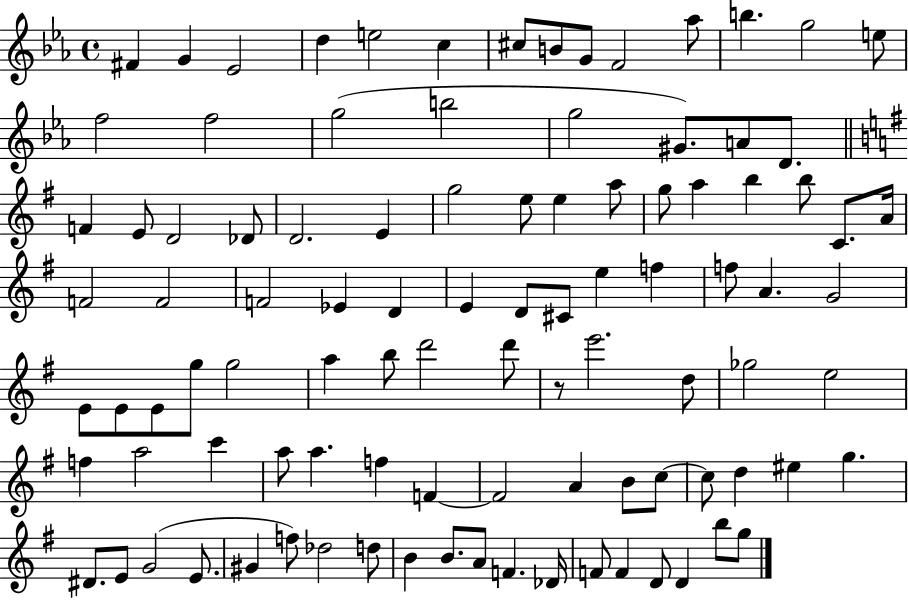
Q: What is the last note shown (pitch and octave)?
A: G5